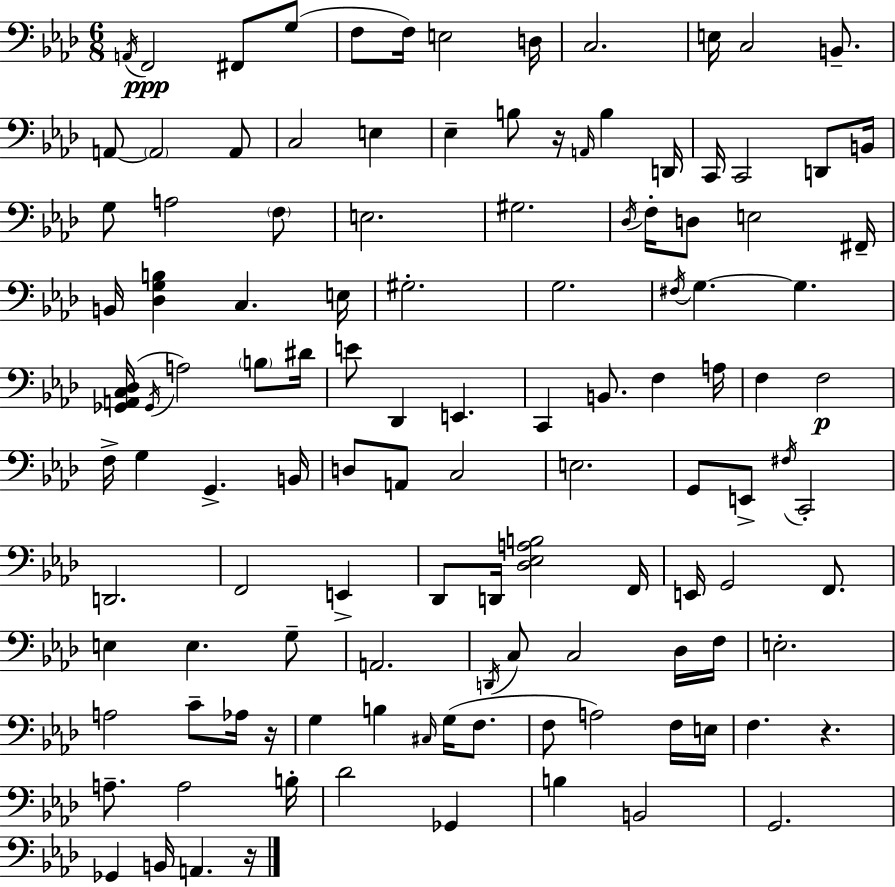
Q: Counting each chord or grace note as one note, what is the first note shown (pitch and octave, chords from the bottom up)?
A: A2